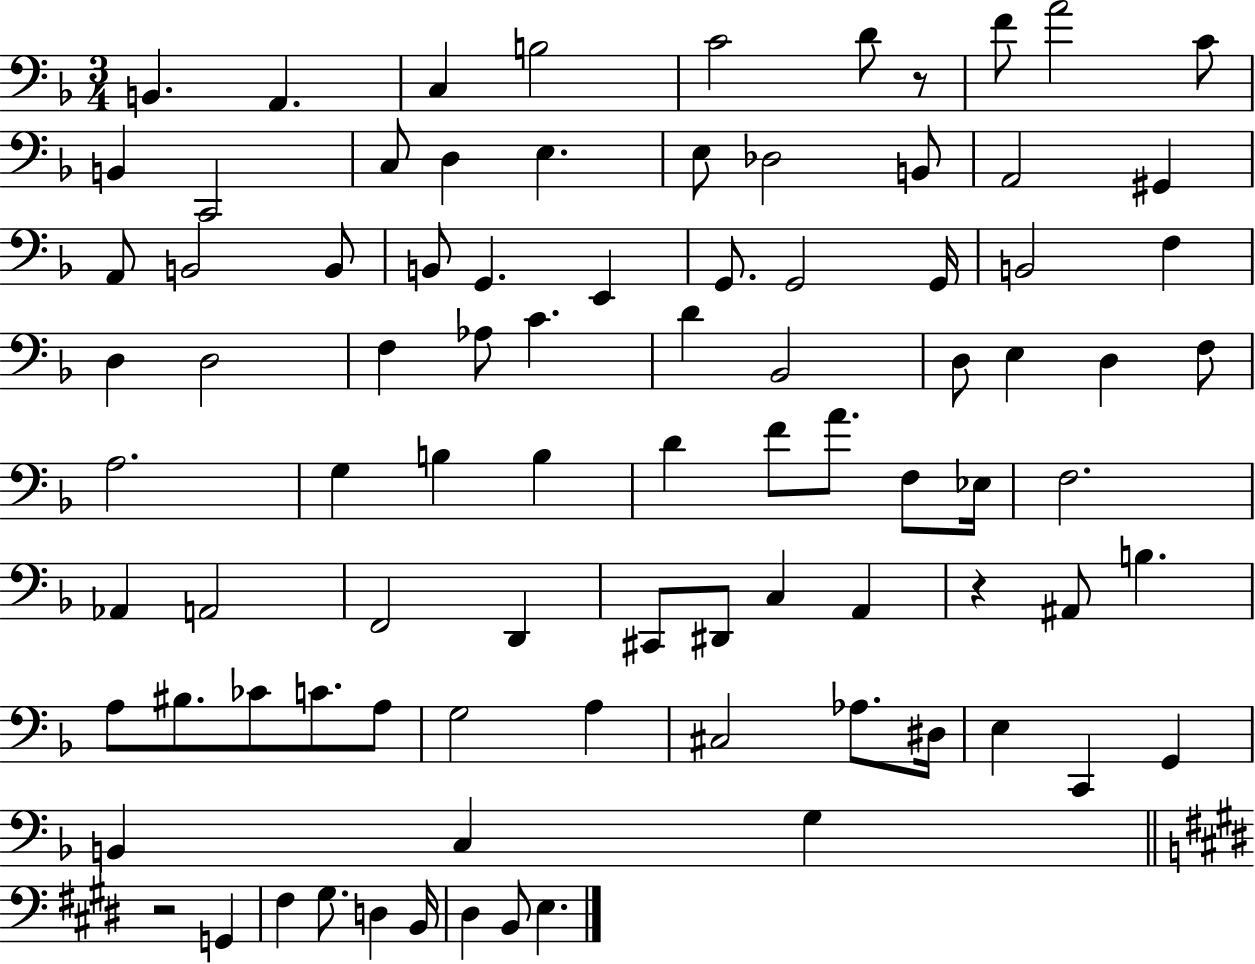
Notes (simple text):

B2/q. A2/q. C3/q B3/h C4/h D4/e R/e F4/e A4/h C4/e B2/q C2/h C3/e D3/q E3/q. E3/e Db3/h B2/e A2/h G#2/q A2/e B2/h B2/e B2/e G2/q. E2/q G2/e. G2/h G2/s B2/h F3/q D3/q D3/h F3/q Ab3/e C4/q. D4/q Bb2/h D3/e E3/q D3/q F3/e A3/h. G3/q B3/q B3/q D4/q F4/e A4/e. F3/e Eb3/s F3/h. Ab2/q A2/h F2/h D2/q C#2/e D#2/e C3/q A2/q R/q A#2/e B3/q. A3/e B#3/e. Cb4/e C4/e. A3/e G3/h A3/q C#3/h Ab3/e. D#3/s E3/q C2/q G2/q B2/q C3/q G3/q R/h G2/q F#3/q G#3/e. D3/q B2/s D#3/q B2/e E3/q.